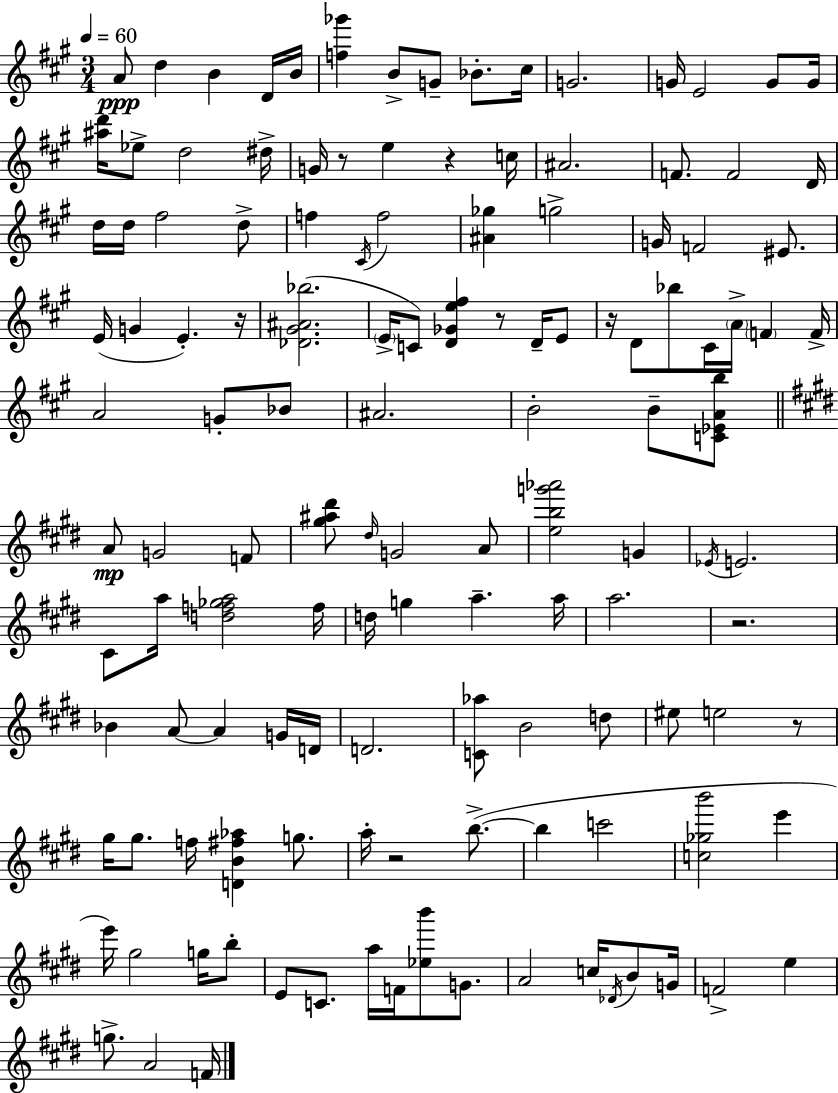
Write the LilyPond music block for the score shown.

{
  \clef treble
  \numericTimeSignature
  \time 3/4
  \key a \major
  \tempo 4 = 60
  a'8\ppp d''4 b'4 d'16 b'16 | <f'' ges'''>4 b'8-> g'8-- bes'8.-. cis''16 | g'2. | g'16 e'2 g'8 g'16 | \break <ais'' d'''>16 ees''8-> d''2 dis''16-> | g'16 r8 e''4 r4 c''16 | ais'2. | f'8. f'2 d'16 | \break d''16 d''16 fis''2 d''8-> | f''4 \acciaccatura { cis'16 } f''2 | <ais' ges''>4 g''2-> | g'16 f'2 eis'8. | \break e'16( g'4 e'4.-.) r16 | <des' gis' ais' bes''>2.( | \parenthesize e'16-> c'8) <d' ges' e'' fis''>4 r8 d'16-- e'8 | r16 d'8 bes''8 cis'16 \parenthesize a'16-> \parenthesize f'4 f'16-> | \break a'2 g'8-. bes'8 | ais'2. | b'2-. b'8-- <c' ees' a' b''>8 | \bar "||" \break \key e \major a'8\mp g'2 f'8 | <gis'' ais'' dis'''>8 \grace { dis''16 } g'2 a'8 | <e'' b'' g''' aes'''>2 g'4 | \acciaccatura { ees'16 } e'2. | \break cis'8 a''16 <d'' f'' ges'' a''>2 f''16 | d''16 g''4 a''4.-- a''16 | a''2. | r2. | \break bes'4 a'8~ a'4 g'16 d'16 | d'2. | <c' aes''>8 b'2 d''8 | eis''8 e''2 r8 | \break gis''16 gis''8. f''16 <d' b' fis'' aes''>4 g''8. | a''16-. r2 b''8.->~( | b''4 c'''2 | <c'' ges'' b'''>2 e'''4 | \break e'''16) gis''2 g''16 b''8-. | e'8 c'8. a''16 f'16 <ees'' b'''>8 g'8. | a'2 c''16 \acciaccatura { des'16 } b'8 g'16 | f'2-> e''4 | \break g''8.-> a'2 f'16 | \bar "|."
}